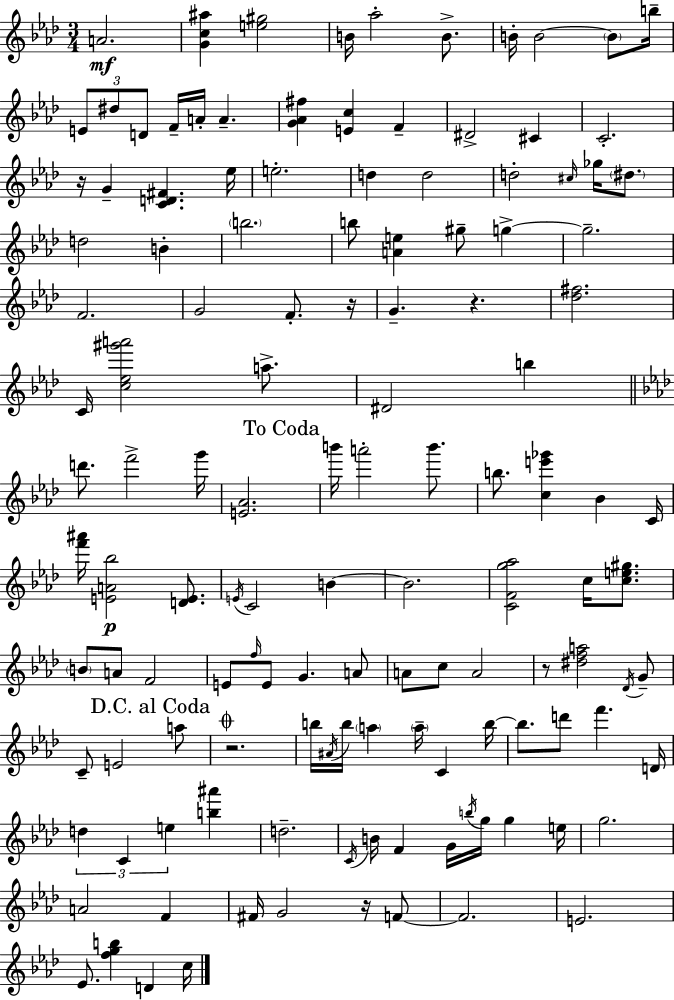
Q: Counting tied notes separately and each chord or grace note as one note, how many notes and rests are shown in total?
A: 130